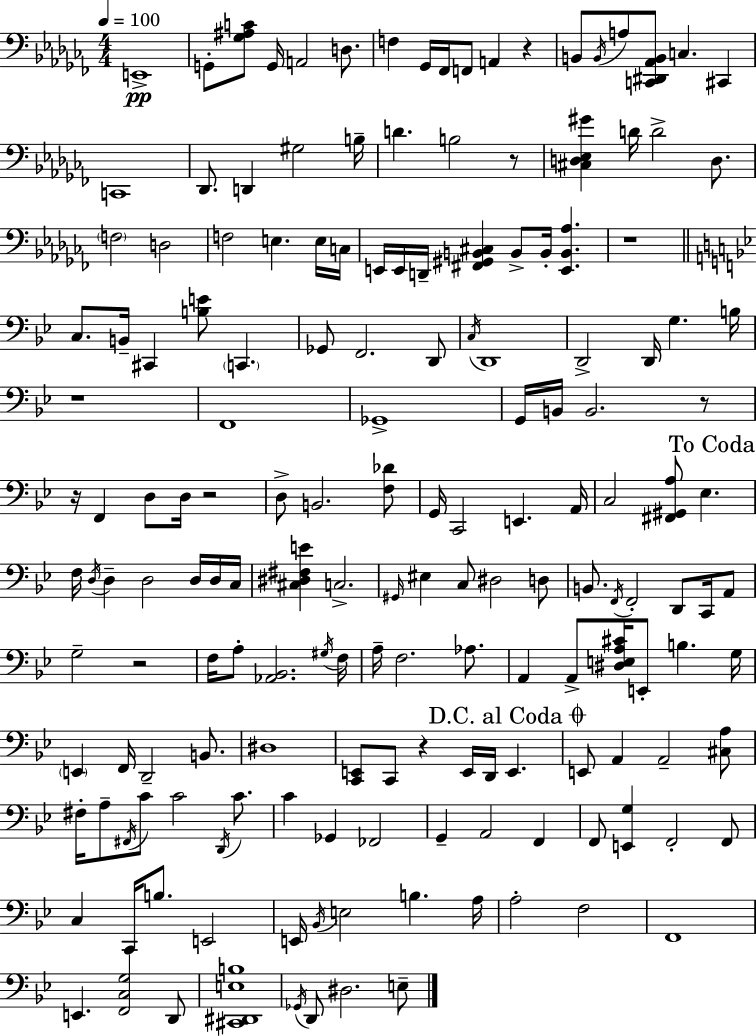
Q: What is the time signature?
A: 4/4